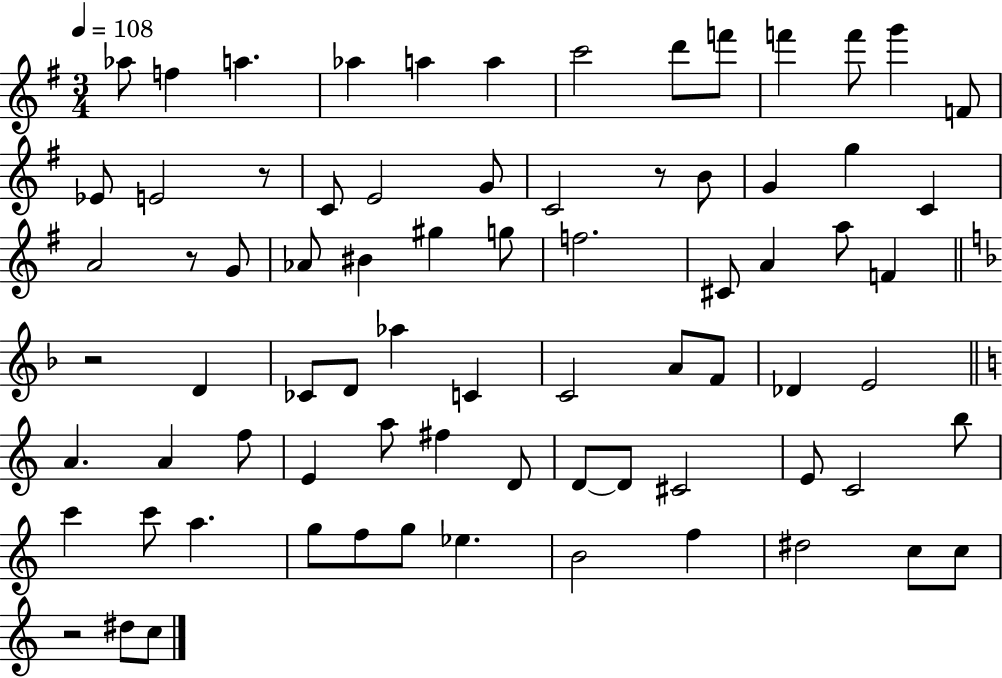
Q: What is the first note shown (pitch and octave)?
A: Ab5